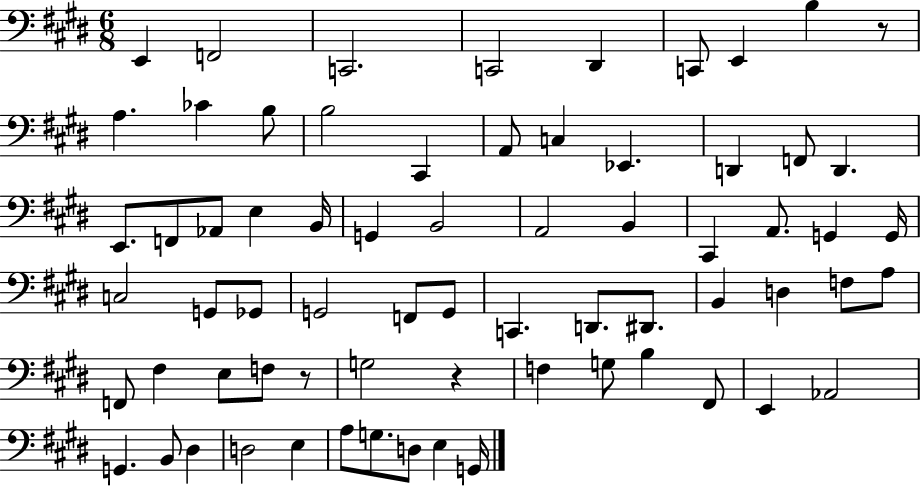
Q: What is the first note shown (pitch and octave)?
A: E2